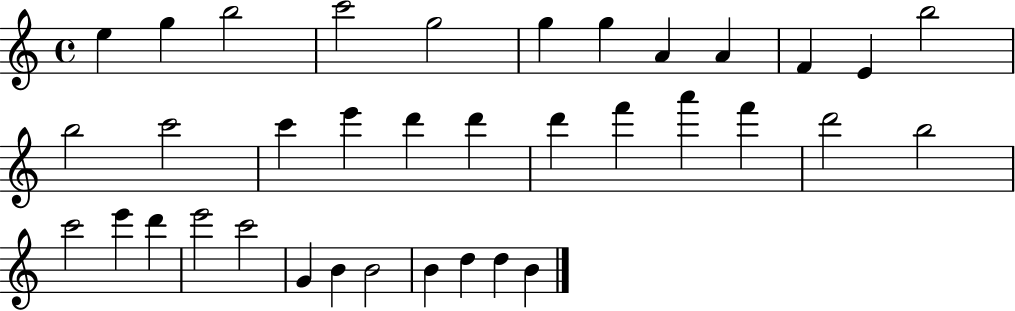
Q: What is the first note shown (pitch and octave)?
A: E5